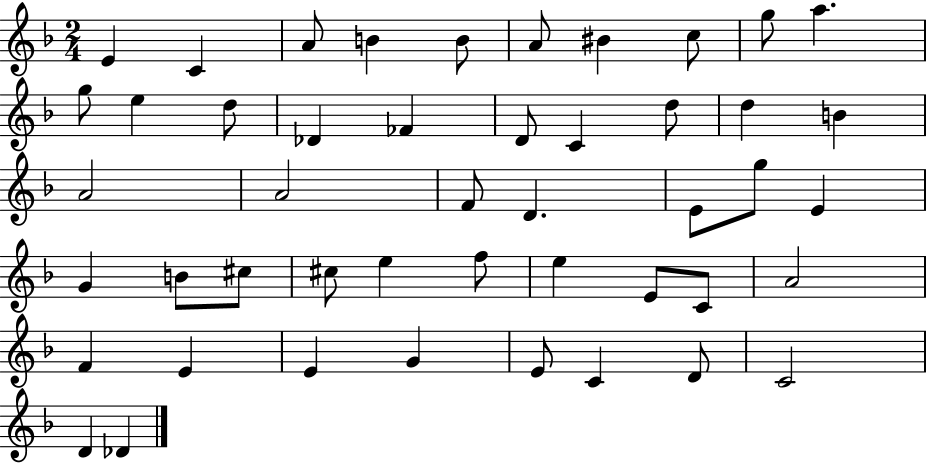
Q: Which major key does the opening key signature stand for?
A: F major